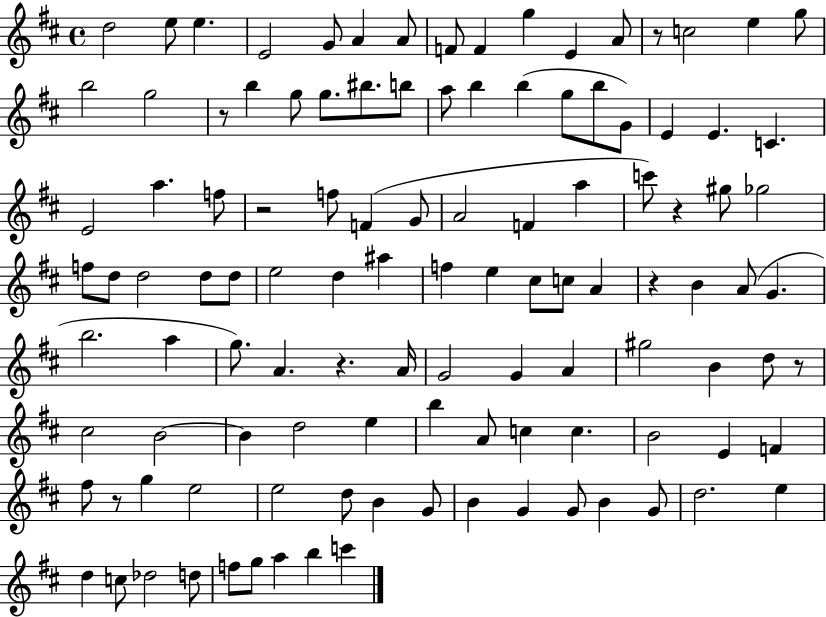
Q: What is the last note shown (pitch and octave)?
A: C6